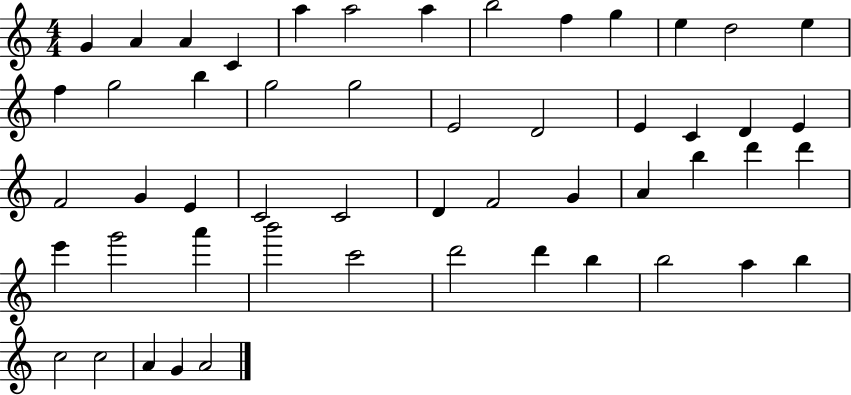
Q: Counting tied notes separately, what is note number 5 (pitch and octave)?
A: A5